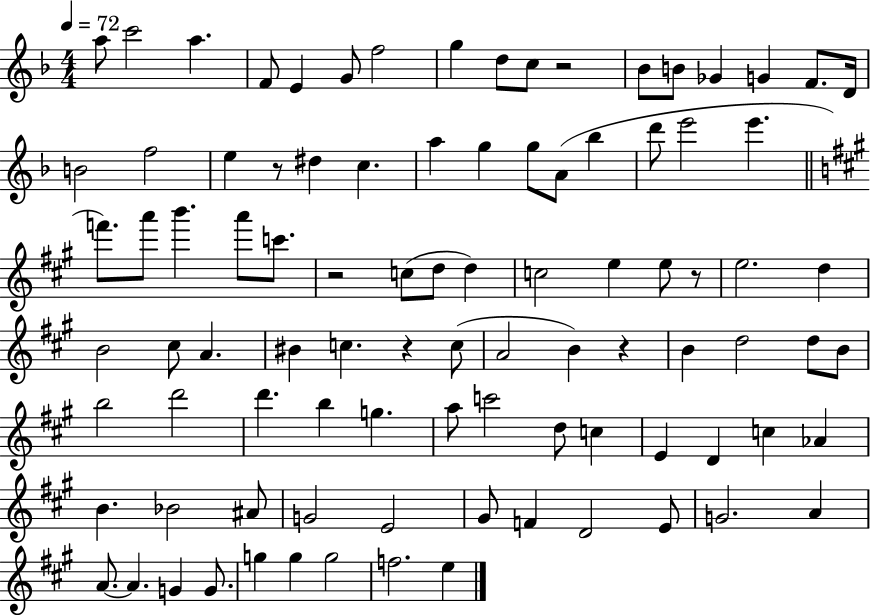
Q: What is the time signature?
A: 4/4